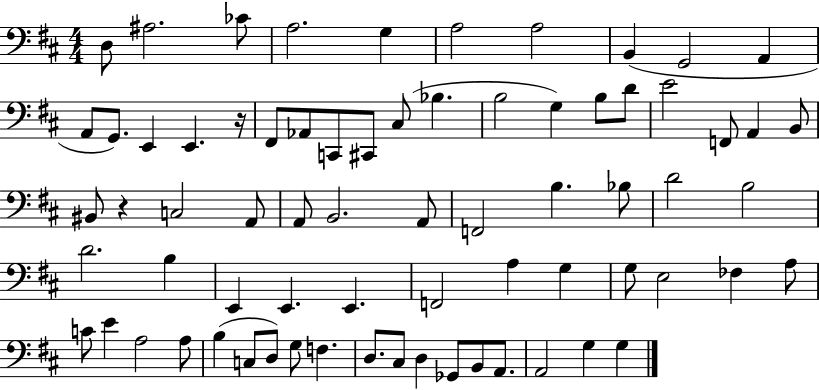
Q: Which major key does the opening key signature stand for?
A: D major